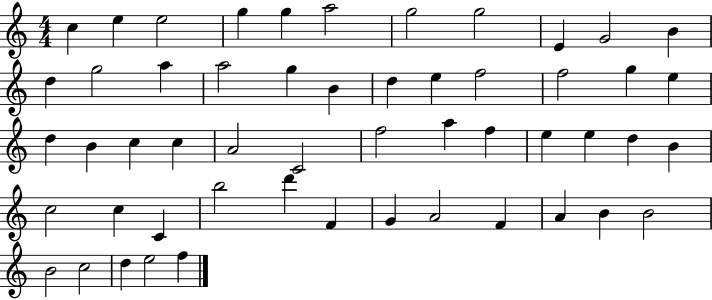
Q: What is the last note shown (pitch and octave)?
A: F5